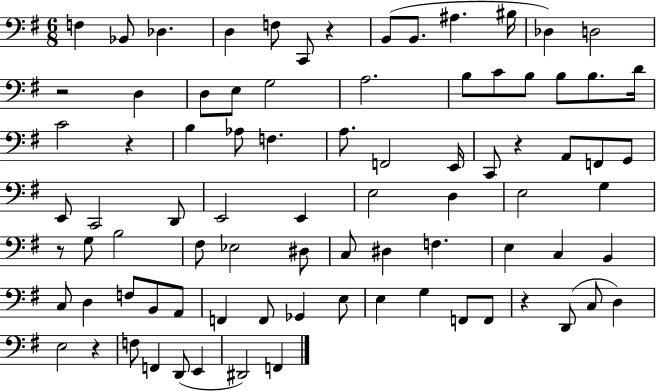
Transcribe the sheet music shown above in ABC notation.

X:1
T:
M:6/8
L:1/8
K:G clef=bass
=F,2 _B,, _D,3 | D,2 =F, C,, z2 | (B,, B,,3/2 ^A,3 ^B,/2 | _D,2) =D,4 |
z4 D,2 | D, E, G,4 | A,6 | B, C B, B, B,3/2 D/2 |
C4 z2 | B,2 _A, =F,3 | A,3/2 =F,,4 E,,/2 | C,, z2 A,, =F,, G,, |
E,, C,,4 D,, | E,,4 E,,2 | E,4 D,2 | E,4 G,2 |
z G, B,4 | F, _E,4 ^D, | C, ^D,2 =F,3 | E,2 C,2 B,,2 |
C, D,2 =F, B,, A,, | =F,,2 =F,, _G,,2 E, | E,2 G,2 =F,, =F,, | z2 (D,, C, D,2) |
E,4 z2 | =F, =F,,2 (D,, E,,2 | ^D,,4) =F,,2 |]